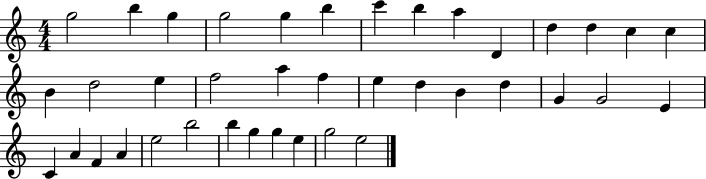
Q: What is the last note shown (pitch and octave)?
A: E5